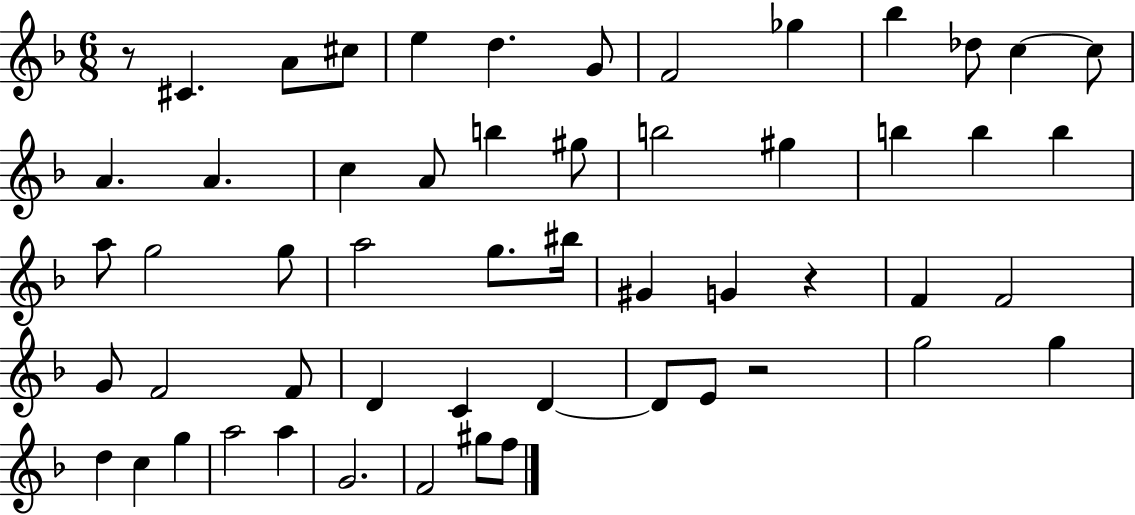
X:1
T:
M:6/8
L:1/8
K:F
z ^C3 A ^c | e2 d3 G | F4 _g2 | b2 _d c2- c |
A3 A3 | c2 A =b2 ^g | =b4 ^g2 | =b2 =b2 =b2 |
a g4 g | a4 g3/2 ^b/2 | ^G2 =G2 z2 | F2 F4 |
G F4 F | D2 C2 D2- | D E z4 | g4 g2 |
d2 c2 g2 | a4 a2 | G6 | F4 ^g f |]